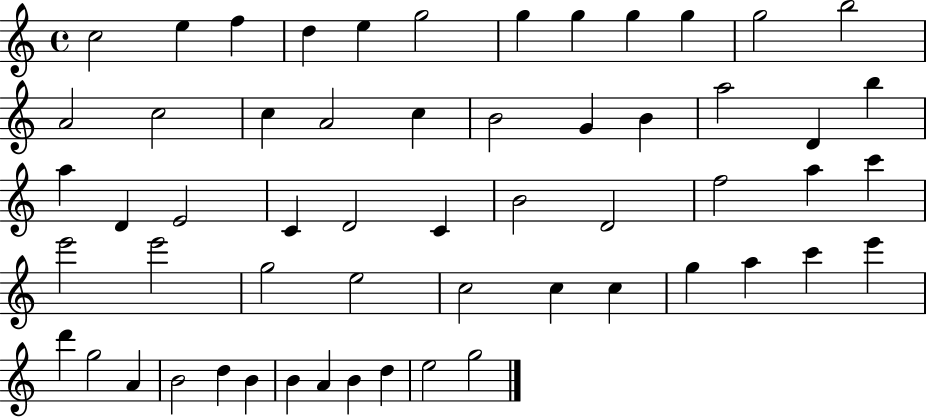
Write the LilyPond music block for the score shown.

{
  \clef treble
  \time 4/4
  \defaultTimeSignature
  \key c \major
  c''2 e''4 f''4 | d''4 e''4 g''2 | g''4 g''4 g''4 g''4 | g''2 b''2 | \break a'2 c''2 | c''4 a'2 c''4 | b'2 g'4 b'4 | a''2 d'4 b''4 | \break a''4 d'4 e'2 | c'4 d'2 c'4 | b'2 d'2 | f''2 a''4 c'''4 | \break e'''2 e'''2 | g''2 e''2 | c''2 c''4 c''4 | g''4 a''4 c'''4 e'''4 | \break d'''4 g''2 a'4 | b'2 d''4 b'4 | b'4 a'4 b'4 d''4 | e''2 g''2 | \break \bar "|."
}